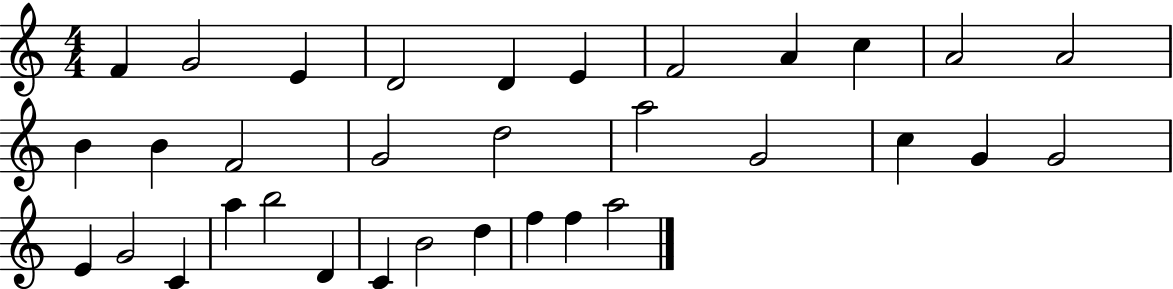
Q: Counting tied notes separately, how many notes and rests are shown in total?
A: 33